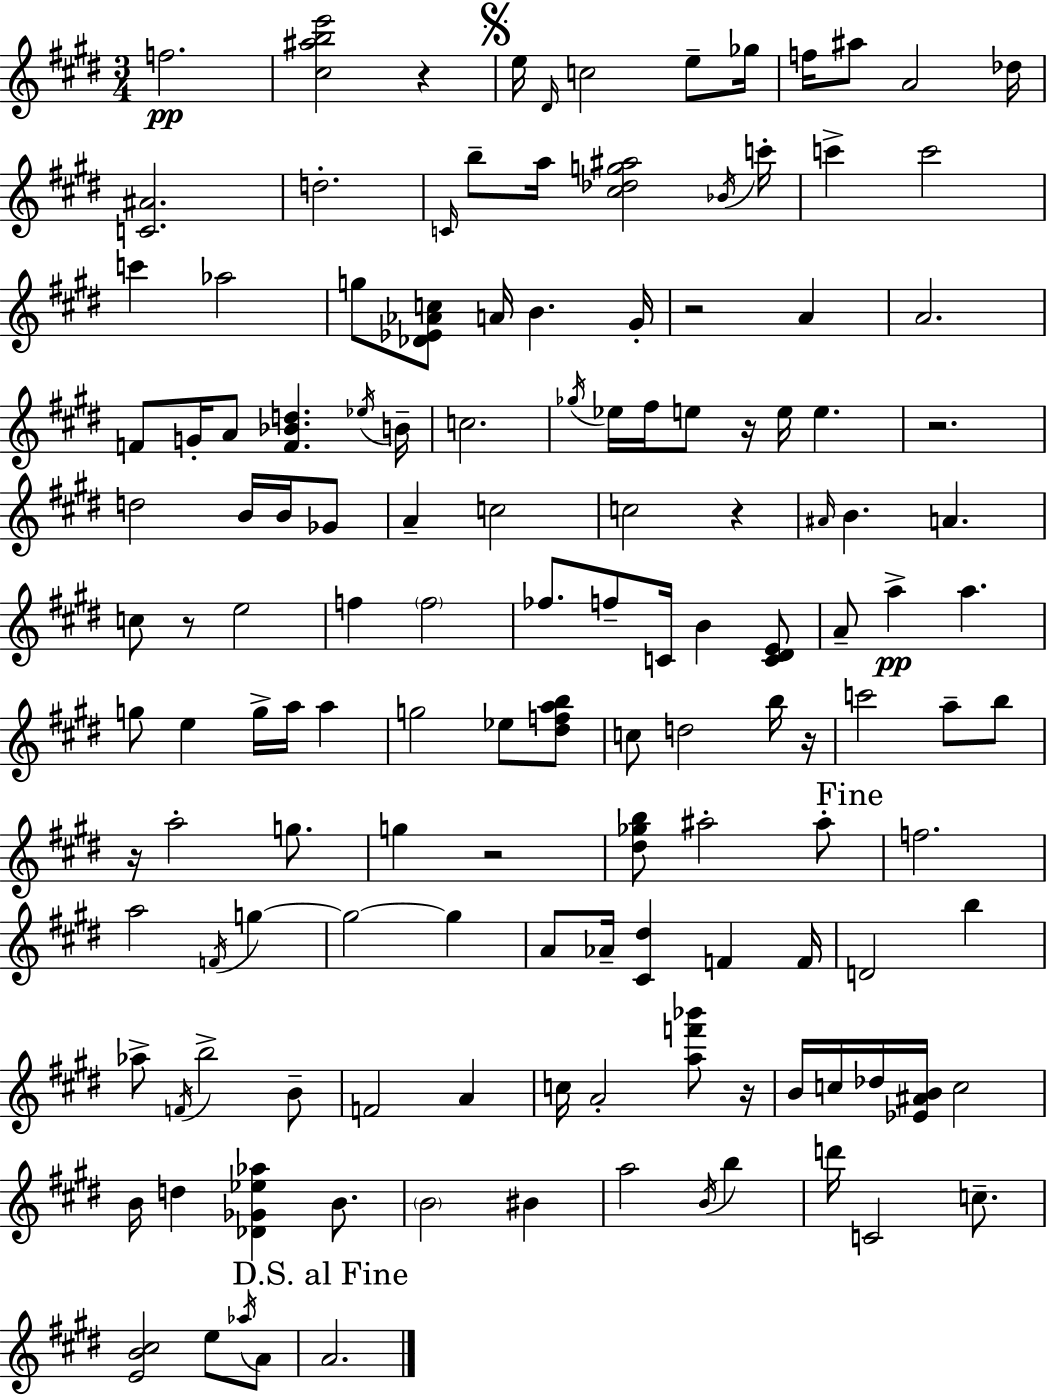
X:1
T:
M:3/4
L:1/8
K:E
!pp!=f6 | [c^abe']4 z2 !segno!| e/2 {D/2} =c4 !tenuto!e _g/2 | =f/2 ^a =A4 _d/2 |
[=C^A]6 | .=d6 | {=C/2} !tenuto!b a/2 [^c_d=g^a]4 {/_B/2} .=c'/2 | !accent!=c'2 =c'4 |
=c'2 _a4 | =g [_D_E_A=c] =A/2 B3 .^G/2 | z4 A2 | A6 |
=F .=G/2 A [=F_B=d]3 {/_e/2} !tenuto!=B/2 | =c6 | {/_g/2} _e/2 f/2 =e z/2 =e/2 =e3 | z6 |
=d4 B/2 B/2 _G | !tenuto!A2 =c4 | =c4 z2 | {^A/2} B3 =A3 |
=c z e4 | =f2 =f4 | _f3/2 !tenuto!=f =C/2 B2 [=CDE] | !tenuto!A !pp!!accent!a2 a3 |
=g e2 !accent!=g/2 a/2 a2 | =g4 _e [d=fab] | =c =d4 b/2 z/2 | =c'4 !tenuto!a b |
z/2 .a4 =g3/2 | =g2 z4 | [d_gb] .^a4 .^a "^Fine"| =f6 |
a4 {/=F/2} =g2- | =g4- =g2 | A !tenuto!_A/2 [Cd]2 =F2 =F/2 | =D4 b2 |
!accent!_a {/=F/2} !accent!b4 !tenuto!B | =F4 A2 | =c/2 .A4 [a=f'_b'] z/2 | B/2 =c/2 _d/2 [_E^AB]/2 =c4 |
B/2 =d2 [_D_G_e_a]2 B3/2 | B4 ^B2 | a4 {/B/2} b2 | =d'/2 =C4 !tenuto!=c3/2 |
[EBc]4 e {/_a/2} =A | A6 "^D.S. al Fine"|]